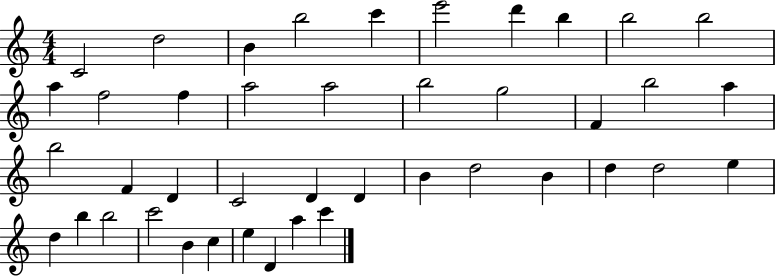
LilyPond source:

{
  \clef treble
  \numericTimeSignature
  \time 4/4
  \key c \major
  c'2 d''2 | b'4 b''2 c'''4 | e'''2 d'''4 b''4 | b''2 b''2 | \break a''4 f''2 f''4 | a''2 a''2 | b''2 g''2 | f'4 b''2 a''4 | \break b''2 f'4 d'4 | c'2 d'4 d'4 | b'4 d''2 b'4 | d''4 d''2 e''4 | \break d''4 b''4 b''2 | c'''2 b'4 c''4 | e''4 d'4 a''4 c'''4 | \bar "|."
}